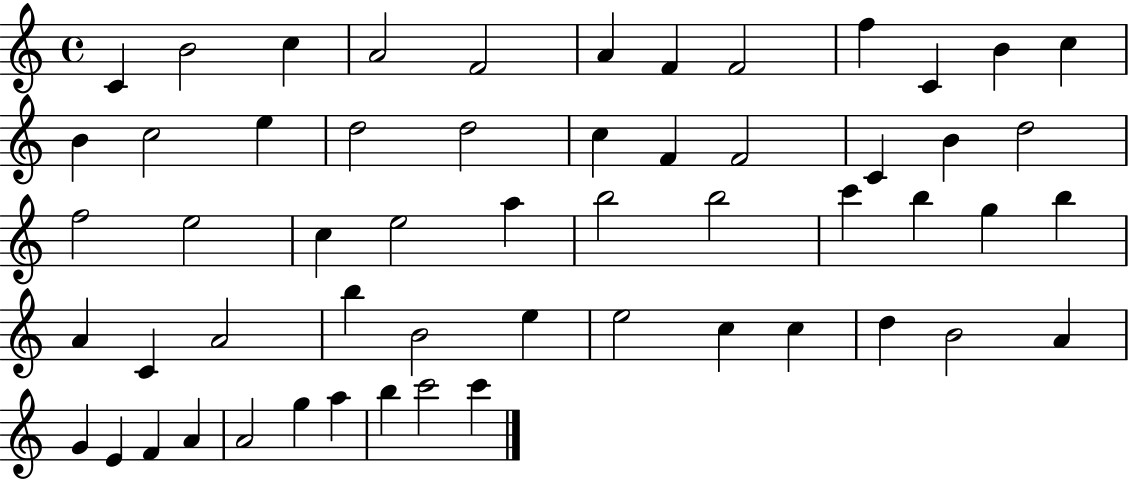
X:1
T:
M:C
L:1/8
K:C
C2 B4 c2 | A4 F4 | A2 F2 F4 | f2 C2 B2 c2 |
B2 c4 e2 | d4 d4 | c2 F2 F4 | C2 B2 d4 |
f4 e4 | c2 e4 a2 | b4 b4 | c'2 b2 g2 b2 |
A2 C2 A4 | b2 B4 e2 | e4 c2 c2 | d2 B4 A2 |
G2 E2 F2 A2 | A4 g2 a2 | b2 c'4 c'2 |]